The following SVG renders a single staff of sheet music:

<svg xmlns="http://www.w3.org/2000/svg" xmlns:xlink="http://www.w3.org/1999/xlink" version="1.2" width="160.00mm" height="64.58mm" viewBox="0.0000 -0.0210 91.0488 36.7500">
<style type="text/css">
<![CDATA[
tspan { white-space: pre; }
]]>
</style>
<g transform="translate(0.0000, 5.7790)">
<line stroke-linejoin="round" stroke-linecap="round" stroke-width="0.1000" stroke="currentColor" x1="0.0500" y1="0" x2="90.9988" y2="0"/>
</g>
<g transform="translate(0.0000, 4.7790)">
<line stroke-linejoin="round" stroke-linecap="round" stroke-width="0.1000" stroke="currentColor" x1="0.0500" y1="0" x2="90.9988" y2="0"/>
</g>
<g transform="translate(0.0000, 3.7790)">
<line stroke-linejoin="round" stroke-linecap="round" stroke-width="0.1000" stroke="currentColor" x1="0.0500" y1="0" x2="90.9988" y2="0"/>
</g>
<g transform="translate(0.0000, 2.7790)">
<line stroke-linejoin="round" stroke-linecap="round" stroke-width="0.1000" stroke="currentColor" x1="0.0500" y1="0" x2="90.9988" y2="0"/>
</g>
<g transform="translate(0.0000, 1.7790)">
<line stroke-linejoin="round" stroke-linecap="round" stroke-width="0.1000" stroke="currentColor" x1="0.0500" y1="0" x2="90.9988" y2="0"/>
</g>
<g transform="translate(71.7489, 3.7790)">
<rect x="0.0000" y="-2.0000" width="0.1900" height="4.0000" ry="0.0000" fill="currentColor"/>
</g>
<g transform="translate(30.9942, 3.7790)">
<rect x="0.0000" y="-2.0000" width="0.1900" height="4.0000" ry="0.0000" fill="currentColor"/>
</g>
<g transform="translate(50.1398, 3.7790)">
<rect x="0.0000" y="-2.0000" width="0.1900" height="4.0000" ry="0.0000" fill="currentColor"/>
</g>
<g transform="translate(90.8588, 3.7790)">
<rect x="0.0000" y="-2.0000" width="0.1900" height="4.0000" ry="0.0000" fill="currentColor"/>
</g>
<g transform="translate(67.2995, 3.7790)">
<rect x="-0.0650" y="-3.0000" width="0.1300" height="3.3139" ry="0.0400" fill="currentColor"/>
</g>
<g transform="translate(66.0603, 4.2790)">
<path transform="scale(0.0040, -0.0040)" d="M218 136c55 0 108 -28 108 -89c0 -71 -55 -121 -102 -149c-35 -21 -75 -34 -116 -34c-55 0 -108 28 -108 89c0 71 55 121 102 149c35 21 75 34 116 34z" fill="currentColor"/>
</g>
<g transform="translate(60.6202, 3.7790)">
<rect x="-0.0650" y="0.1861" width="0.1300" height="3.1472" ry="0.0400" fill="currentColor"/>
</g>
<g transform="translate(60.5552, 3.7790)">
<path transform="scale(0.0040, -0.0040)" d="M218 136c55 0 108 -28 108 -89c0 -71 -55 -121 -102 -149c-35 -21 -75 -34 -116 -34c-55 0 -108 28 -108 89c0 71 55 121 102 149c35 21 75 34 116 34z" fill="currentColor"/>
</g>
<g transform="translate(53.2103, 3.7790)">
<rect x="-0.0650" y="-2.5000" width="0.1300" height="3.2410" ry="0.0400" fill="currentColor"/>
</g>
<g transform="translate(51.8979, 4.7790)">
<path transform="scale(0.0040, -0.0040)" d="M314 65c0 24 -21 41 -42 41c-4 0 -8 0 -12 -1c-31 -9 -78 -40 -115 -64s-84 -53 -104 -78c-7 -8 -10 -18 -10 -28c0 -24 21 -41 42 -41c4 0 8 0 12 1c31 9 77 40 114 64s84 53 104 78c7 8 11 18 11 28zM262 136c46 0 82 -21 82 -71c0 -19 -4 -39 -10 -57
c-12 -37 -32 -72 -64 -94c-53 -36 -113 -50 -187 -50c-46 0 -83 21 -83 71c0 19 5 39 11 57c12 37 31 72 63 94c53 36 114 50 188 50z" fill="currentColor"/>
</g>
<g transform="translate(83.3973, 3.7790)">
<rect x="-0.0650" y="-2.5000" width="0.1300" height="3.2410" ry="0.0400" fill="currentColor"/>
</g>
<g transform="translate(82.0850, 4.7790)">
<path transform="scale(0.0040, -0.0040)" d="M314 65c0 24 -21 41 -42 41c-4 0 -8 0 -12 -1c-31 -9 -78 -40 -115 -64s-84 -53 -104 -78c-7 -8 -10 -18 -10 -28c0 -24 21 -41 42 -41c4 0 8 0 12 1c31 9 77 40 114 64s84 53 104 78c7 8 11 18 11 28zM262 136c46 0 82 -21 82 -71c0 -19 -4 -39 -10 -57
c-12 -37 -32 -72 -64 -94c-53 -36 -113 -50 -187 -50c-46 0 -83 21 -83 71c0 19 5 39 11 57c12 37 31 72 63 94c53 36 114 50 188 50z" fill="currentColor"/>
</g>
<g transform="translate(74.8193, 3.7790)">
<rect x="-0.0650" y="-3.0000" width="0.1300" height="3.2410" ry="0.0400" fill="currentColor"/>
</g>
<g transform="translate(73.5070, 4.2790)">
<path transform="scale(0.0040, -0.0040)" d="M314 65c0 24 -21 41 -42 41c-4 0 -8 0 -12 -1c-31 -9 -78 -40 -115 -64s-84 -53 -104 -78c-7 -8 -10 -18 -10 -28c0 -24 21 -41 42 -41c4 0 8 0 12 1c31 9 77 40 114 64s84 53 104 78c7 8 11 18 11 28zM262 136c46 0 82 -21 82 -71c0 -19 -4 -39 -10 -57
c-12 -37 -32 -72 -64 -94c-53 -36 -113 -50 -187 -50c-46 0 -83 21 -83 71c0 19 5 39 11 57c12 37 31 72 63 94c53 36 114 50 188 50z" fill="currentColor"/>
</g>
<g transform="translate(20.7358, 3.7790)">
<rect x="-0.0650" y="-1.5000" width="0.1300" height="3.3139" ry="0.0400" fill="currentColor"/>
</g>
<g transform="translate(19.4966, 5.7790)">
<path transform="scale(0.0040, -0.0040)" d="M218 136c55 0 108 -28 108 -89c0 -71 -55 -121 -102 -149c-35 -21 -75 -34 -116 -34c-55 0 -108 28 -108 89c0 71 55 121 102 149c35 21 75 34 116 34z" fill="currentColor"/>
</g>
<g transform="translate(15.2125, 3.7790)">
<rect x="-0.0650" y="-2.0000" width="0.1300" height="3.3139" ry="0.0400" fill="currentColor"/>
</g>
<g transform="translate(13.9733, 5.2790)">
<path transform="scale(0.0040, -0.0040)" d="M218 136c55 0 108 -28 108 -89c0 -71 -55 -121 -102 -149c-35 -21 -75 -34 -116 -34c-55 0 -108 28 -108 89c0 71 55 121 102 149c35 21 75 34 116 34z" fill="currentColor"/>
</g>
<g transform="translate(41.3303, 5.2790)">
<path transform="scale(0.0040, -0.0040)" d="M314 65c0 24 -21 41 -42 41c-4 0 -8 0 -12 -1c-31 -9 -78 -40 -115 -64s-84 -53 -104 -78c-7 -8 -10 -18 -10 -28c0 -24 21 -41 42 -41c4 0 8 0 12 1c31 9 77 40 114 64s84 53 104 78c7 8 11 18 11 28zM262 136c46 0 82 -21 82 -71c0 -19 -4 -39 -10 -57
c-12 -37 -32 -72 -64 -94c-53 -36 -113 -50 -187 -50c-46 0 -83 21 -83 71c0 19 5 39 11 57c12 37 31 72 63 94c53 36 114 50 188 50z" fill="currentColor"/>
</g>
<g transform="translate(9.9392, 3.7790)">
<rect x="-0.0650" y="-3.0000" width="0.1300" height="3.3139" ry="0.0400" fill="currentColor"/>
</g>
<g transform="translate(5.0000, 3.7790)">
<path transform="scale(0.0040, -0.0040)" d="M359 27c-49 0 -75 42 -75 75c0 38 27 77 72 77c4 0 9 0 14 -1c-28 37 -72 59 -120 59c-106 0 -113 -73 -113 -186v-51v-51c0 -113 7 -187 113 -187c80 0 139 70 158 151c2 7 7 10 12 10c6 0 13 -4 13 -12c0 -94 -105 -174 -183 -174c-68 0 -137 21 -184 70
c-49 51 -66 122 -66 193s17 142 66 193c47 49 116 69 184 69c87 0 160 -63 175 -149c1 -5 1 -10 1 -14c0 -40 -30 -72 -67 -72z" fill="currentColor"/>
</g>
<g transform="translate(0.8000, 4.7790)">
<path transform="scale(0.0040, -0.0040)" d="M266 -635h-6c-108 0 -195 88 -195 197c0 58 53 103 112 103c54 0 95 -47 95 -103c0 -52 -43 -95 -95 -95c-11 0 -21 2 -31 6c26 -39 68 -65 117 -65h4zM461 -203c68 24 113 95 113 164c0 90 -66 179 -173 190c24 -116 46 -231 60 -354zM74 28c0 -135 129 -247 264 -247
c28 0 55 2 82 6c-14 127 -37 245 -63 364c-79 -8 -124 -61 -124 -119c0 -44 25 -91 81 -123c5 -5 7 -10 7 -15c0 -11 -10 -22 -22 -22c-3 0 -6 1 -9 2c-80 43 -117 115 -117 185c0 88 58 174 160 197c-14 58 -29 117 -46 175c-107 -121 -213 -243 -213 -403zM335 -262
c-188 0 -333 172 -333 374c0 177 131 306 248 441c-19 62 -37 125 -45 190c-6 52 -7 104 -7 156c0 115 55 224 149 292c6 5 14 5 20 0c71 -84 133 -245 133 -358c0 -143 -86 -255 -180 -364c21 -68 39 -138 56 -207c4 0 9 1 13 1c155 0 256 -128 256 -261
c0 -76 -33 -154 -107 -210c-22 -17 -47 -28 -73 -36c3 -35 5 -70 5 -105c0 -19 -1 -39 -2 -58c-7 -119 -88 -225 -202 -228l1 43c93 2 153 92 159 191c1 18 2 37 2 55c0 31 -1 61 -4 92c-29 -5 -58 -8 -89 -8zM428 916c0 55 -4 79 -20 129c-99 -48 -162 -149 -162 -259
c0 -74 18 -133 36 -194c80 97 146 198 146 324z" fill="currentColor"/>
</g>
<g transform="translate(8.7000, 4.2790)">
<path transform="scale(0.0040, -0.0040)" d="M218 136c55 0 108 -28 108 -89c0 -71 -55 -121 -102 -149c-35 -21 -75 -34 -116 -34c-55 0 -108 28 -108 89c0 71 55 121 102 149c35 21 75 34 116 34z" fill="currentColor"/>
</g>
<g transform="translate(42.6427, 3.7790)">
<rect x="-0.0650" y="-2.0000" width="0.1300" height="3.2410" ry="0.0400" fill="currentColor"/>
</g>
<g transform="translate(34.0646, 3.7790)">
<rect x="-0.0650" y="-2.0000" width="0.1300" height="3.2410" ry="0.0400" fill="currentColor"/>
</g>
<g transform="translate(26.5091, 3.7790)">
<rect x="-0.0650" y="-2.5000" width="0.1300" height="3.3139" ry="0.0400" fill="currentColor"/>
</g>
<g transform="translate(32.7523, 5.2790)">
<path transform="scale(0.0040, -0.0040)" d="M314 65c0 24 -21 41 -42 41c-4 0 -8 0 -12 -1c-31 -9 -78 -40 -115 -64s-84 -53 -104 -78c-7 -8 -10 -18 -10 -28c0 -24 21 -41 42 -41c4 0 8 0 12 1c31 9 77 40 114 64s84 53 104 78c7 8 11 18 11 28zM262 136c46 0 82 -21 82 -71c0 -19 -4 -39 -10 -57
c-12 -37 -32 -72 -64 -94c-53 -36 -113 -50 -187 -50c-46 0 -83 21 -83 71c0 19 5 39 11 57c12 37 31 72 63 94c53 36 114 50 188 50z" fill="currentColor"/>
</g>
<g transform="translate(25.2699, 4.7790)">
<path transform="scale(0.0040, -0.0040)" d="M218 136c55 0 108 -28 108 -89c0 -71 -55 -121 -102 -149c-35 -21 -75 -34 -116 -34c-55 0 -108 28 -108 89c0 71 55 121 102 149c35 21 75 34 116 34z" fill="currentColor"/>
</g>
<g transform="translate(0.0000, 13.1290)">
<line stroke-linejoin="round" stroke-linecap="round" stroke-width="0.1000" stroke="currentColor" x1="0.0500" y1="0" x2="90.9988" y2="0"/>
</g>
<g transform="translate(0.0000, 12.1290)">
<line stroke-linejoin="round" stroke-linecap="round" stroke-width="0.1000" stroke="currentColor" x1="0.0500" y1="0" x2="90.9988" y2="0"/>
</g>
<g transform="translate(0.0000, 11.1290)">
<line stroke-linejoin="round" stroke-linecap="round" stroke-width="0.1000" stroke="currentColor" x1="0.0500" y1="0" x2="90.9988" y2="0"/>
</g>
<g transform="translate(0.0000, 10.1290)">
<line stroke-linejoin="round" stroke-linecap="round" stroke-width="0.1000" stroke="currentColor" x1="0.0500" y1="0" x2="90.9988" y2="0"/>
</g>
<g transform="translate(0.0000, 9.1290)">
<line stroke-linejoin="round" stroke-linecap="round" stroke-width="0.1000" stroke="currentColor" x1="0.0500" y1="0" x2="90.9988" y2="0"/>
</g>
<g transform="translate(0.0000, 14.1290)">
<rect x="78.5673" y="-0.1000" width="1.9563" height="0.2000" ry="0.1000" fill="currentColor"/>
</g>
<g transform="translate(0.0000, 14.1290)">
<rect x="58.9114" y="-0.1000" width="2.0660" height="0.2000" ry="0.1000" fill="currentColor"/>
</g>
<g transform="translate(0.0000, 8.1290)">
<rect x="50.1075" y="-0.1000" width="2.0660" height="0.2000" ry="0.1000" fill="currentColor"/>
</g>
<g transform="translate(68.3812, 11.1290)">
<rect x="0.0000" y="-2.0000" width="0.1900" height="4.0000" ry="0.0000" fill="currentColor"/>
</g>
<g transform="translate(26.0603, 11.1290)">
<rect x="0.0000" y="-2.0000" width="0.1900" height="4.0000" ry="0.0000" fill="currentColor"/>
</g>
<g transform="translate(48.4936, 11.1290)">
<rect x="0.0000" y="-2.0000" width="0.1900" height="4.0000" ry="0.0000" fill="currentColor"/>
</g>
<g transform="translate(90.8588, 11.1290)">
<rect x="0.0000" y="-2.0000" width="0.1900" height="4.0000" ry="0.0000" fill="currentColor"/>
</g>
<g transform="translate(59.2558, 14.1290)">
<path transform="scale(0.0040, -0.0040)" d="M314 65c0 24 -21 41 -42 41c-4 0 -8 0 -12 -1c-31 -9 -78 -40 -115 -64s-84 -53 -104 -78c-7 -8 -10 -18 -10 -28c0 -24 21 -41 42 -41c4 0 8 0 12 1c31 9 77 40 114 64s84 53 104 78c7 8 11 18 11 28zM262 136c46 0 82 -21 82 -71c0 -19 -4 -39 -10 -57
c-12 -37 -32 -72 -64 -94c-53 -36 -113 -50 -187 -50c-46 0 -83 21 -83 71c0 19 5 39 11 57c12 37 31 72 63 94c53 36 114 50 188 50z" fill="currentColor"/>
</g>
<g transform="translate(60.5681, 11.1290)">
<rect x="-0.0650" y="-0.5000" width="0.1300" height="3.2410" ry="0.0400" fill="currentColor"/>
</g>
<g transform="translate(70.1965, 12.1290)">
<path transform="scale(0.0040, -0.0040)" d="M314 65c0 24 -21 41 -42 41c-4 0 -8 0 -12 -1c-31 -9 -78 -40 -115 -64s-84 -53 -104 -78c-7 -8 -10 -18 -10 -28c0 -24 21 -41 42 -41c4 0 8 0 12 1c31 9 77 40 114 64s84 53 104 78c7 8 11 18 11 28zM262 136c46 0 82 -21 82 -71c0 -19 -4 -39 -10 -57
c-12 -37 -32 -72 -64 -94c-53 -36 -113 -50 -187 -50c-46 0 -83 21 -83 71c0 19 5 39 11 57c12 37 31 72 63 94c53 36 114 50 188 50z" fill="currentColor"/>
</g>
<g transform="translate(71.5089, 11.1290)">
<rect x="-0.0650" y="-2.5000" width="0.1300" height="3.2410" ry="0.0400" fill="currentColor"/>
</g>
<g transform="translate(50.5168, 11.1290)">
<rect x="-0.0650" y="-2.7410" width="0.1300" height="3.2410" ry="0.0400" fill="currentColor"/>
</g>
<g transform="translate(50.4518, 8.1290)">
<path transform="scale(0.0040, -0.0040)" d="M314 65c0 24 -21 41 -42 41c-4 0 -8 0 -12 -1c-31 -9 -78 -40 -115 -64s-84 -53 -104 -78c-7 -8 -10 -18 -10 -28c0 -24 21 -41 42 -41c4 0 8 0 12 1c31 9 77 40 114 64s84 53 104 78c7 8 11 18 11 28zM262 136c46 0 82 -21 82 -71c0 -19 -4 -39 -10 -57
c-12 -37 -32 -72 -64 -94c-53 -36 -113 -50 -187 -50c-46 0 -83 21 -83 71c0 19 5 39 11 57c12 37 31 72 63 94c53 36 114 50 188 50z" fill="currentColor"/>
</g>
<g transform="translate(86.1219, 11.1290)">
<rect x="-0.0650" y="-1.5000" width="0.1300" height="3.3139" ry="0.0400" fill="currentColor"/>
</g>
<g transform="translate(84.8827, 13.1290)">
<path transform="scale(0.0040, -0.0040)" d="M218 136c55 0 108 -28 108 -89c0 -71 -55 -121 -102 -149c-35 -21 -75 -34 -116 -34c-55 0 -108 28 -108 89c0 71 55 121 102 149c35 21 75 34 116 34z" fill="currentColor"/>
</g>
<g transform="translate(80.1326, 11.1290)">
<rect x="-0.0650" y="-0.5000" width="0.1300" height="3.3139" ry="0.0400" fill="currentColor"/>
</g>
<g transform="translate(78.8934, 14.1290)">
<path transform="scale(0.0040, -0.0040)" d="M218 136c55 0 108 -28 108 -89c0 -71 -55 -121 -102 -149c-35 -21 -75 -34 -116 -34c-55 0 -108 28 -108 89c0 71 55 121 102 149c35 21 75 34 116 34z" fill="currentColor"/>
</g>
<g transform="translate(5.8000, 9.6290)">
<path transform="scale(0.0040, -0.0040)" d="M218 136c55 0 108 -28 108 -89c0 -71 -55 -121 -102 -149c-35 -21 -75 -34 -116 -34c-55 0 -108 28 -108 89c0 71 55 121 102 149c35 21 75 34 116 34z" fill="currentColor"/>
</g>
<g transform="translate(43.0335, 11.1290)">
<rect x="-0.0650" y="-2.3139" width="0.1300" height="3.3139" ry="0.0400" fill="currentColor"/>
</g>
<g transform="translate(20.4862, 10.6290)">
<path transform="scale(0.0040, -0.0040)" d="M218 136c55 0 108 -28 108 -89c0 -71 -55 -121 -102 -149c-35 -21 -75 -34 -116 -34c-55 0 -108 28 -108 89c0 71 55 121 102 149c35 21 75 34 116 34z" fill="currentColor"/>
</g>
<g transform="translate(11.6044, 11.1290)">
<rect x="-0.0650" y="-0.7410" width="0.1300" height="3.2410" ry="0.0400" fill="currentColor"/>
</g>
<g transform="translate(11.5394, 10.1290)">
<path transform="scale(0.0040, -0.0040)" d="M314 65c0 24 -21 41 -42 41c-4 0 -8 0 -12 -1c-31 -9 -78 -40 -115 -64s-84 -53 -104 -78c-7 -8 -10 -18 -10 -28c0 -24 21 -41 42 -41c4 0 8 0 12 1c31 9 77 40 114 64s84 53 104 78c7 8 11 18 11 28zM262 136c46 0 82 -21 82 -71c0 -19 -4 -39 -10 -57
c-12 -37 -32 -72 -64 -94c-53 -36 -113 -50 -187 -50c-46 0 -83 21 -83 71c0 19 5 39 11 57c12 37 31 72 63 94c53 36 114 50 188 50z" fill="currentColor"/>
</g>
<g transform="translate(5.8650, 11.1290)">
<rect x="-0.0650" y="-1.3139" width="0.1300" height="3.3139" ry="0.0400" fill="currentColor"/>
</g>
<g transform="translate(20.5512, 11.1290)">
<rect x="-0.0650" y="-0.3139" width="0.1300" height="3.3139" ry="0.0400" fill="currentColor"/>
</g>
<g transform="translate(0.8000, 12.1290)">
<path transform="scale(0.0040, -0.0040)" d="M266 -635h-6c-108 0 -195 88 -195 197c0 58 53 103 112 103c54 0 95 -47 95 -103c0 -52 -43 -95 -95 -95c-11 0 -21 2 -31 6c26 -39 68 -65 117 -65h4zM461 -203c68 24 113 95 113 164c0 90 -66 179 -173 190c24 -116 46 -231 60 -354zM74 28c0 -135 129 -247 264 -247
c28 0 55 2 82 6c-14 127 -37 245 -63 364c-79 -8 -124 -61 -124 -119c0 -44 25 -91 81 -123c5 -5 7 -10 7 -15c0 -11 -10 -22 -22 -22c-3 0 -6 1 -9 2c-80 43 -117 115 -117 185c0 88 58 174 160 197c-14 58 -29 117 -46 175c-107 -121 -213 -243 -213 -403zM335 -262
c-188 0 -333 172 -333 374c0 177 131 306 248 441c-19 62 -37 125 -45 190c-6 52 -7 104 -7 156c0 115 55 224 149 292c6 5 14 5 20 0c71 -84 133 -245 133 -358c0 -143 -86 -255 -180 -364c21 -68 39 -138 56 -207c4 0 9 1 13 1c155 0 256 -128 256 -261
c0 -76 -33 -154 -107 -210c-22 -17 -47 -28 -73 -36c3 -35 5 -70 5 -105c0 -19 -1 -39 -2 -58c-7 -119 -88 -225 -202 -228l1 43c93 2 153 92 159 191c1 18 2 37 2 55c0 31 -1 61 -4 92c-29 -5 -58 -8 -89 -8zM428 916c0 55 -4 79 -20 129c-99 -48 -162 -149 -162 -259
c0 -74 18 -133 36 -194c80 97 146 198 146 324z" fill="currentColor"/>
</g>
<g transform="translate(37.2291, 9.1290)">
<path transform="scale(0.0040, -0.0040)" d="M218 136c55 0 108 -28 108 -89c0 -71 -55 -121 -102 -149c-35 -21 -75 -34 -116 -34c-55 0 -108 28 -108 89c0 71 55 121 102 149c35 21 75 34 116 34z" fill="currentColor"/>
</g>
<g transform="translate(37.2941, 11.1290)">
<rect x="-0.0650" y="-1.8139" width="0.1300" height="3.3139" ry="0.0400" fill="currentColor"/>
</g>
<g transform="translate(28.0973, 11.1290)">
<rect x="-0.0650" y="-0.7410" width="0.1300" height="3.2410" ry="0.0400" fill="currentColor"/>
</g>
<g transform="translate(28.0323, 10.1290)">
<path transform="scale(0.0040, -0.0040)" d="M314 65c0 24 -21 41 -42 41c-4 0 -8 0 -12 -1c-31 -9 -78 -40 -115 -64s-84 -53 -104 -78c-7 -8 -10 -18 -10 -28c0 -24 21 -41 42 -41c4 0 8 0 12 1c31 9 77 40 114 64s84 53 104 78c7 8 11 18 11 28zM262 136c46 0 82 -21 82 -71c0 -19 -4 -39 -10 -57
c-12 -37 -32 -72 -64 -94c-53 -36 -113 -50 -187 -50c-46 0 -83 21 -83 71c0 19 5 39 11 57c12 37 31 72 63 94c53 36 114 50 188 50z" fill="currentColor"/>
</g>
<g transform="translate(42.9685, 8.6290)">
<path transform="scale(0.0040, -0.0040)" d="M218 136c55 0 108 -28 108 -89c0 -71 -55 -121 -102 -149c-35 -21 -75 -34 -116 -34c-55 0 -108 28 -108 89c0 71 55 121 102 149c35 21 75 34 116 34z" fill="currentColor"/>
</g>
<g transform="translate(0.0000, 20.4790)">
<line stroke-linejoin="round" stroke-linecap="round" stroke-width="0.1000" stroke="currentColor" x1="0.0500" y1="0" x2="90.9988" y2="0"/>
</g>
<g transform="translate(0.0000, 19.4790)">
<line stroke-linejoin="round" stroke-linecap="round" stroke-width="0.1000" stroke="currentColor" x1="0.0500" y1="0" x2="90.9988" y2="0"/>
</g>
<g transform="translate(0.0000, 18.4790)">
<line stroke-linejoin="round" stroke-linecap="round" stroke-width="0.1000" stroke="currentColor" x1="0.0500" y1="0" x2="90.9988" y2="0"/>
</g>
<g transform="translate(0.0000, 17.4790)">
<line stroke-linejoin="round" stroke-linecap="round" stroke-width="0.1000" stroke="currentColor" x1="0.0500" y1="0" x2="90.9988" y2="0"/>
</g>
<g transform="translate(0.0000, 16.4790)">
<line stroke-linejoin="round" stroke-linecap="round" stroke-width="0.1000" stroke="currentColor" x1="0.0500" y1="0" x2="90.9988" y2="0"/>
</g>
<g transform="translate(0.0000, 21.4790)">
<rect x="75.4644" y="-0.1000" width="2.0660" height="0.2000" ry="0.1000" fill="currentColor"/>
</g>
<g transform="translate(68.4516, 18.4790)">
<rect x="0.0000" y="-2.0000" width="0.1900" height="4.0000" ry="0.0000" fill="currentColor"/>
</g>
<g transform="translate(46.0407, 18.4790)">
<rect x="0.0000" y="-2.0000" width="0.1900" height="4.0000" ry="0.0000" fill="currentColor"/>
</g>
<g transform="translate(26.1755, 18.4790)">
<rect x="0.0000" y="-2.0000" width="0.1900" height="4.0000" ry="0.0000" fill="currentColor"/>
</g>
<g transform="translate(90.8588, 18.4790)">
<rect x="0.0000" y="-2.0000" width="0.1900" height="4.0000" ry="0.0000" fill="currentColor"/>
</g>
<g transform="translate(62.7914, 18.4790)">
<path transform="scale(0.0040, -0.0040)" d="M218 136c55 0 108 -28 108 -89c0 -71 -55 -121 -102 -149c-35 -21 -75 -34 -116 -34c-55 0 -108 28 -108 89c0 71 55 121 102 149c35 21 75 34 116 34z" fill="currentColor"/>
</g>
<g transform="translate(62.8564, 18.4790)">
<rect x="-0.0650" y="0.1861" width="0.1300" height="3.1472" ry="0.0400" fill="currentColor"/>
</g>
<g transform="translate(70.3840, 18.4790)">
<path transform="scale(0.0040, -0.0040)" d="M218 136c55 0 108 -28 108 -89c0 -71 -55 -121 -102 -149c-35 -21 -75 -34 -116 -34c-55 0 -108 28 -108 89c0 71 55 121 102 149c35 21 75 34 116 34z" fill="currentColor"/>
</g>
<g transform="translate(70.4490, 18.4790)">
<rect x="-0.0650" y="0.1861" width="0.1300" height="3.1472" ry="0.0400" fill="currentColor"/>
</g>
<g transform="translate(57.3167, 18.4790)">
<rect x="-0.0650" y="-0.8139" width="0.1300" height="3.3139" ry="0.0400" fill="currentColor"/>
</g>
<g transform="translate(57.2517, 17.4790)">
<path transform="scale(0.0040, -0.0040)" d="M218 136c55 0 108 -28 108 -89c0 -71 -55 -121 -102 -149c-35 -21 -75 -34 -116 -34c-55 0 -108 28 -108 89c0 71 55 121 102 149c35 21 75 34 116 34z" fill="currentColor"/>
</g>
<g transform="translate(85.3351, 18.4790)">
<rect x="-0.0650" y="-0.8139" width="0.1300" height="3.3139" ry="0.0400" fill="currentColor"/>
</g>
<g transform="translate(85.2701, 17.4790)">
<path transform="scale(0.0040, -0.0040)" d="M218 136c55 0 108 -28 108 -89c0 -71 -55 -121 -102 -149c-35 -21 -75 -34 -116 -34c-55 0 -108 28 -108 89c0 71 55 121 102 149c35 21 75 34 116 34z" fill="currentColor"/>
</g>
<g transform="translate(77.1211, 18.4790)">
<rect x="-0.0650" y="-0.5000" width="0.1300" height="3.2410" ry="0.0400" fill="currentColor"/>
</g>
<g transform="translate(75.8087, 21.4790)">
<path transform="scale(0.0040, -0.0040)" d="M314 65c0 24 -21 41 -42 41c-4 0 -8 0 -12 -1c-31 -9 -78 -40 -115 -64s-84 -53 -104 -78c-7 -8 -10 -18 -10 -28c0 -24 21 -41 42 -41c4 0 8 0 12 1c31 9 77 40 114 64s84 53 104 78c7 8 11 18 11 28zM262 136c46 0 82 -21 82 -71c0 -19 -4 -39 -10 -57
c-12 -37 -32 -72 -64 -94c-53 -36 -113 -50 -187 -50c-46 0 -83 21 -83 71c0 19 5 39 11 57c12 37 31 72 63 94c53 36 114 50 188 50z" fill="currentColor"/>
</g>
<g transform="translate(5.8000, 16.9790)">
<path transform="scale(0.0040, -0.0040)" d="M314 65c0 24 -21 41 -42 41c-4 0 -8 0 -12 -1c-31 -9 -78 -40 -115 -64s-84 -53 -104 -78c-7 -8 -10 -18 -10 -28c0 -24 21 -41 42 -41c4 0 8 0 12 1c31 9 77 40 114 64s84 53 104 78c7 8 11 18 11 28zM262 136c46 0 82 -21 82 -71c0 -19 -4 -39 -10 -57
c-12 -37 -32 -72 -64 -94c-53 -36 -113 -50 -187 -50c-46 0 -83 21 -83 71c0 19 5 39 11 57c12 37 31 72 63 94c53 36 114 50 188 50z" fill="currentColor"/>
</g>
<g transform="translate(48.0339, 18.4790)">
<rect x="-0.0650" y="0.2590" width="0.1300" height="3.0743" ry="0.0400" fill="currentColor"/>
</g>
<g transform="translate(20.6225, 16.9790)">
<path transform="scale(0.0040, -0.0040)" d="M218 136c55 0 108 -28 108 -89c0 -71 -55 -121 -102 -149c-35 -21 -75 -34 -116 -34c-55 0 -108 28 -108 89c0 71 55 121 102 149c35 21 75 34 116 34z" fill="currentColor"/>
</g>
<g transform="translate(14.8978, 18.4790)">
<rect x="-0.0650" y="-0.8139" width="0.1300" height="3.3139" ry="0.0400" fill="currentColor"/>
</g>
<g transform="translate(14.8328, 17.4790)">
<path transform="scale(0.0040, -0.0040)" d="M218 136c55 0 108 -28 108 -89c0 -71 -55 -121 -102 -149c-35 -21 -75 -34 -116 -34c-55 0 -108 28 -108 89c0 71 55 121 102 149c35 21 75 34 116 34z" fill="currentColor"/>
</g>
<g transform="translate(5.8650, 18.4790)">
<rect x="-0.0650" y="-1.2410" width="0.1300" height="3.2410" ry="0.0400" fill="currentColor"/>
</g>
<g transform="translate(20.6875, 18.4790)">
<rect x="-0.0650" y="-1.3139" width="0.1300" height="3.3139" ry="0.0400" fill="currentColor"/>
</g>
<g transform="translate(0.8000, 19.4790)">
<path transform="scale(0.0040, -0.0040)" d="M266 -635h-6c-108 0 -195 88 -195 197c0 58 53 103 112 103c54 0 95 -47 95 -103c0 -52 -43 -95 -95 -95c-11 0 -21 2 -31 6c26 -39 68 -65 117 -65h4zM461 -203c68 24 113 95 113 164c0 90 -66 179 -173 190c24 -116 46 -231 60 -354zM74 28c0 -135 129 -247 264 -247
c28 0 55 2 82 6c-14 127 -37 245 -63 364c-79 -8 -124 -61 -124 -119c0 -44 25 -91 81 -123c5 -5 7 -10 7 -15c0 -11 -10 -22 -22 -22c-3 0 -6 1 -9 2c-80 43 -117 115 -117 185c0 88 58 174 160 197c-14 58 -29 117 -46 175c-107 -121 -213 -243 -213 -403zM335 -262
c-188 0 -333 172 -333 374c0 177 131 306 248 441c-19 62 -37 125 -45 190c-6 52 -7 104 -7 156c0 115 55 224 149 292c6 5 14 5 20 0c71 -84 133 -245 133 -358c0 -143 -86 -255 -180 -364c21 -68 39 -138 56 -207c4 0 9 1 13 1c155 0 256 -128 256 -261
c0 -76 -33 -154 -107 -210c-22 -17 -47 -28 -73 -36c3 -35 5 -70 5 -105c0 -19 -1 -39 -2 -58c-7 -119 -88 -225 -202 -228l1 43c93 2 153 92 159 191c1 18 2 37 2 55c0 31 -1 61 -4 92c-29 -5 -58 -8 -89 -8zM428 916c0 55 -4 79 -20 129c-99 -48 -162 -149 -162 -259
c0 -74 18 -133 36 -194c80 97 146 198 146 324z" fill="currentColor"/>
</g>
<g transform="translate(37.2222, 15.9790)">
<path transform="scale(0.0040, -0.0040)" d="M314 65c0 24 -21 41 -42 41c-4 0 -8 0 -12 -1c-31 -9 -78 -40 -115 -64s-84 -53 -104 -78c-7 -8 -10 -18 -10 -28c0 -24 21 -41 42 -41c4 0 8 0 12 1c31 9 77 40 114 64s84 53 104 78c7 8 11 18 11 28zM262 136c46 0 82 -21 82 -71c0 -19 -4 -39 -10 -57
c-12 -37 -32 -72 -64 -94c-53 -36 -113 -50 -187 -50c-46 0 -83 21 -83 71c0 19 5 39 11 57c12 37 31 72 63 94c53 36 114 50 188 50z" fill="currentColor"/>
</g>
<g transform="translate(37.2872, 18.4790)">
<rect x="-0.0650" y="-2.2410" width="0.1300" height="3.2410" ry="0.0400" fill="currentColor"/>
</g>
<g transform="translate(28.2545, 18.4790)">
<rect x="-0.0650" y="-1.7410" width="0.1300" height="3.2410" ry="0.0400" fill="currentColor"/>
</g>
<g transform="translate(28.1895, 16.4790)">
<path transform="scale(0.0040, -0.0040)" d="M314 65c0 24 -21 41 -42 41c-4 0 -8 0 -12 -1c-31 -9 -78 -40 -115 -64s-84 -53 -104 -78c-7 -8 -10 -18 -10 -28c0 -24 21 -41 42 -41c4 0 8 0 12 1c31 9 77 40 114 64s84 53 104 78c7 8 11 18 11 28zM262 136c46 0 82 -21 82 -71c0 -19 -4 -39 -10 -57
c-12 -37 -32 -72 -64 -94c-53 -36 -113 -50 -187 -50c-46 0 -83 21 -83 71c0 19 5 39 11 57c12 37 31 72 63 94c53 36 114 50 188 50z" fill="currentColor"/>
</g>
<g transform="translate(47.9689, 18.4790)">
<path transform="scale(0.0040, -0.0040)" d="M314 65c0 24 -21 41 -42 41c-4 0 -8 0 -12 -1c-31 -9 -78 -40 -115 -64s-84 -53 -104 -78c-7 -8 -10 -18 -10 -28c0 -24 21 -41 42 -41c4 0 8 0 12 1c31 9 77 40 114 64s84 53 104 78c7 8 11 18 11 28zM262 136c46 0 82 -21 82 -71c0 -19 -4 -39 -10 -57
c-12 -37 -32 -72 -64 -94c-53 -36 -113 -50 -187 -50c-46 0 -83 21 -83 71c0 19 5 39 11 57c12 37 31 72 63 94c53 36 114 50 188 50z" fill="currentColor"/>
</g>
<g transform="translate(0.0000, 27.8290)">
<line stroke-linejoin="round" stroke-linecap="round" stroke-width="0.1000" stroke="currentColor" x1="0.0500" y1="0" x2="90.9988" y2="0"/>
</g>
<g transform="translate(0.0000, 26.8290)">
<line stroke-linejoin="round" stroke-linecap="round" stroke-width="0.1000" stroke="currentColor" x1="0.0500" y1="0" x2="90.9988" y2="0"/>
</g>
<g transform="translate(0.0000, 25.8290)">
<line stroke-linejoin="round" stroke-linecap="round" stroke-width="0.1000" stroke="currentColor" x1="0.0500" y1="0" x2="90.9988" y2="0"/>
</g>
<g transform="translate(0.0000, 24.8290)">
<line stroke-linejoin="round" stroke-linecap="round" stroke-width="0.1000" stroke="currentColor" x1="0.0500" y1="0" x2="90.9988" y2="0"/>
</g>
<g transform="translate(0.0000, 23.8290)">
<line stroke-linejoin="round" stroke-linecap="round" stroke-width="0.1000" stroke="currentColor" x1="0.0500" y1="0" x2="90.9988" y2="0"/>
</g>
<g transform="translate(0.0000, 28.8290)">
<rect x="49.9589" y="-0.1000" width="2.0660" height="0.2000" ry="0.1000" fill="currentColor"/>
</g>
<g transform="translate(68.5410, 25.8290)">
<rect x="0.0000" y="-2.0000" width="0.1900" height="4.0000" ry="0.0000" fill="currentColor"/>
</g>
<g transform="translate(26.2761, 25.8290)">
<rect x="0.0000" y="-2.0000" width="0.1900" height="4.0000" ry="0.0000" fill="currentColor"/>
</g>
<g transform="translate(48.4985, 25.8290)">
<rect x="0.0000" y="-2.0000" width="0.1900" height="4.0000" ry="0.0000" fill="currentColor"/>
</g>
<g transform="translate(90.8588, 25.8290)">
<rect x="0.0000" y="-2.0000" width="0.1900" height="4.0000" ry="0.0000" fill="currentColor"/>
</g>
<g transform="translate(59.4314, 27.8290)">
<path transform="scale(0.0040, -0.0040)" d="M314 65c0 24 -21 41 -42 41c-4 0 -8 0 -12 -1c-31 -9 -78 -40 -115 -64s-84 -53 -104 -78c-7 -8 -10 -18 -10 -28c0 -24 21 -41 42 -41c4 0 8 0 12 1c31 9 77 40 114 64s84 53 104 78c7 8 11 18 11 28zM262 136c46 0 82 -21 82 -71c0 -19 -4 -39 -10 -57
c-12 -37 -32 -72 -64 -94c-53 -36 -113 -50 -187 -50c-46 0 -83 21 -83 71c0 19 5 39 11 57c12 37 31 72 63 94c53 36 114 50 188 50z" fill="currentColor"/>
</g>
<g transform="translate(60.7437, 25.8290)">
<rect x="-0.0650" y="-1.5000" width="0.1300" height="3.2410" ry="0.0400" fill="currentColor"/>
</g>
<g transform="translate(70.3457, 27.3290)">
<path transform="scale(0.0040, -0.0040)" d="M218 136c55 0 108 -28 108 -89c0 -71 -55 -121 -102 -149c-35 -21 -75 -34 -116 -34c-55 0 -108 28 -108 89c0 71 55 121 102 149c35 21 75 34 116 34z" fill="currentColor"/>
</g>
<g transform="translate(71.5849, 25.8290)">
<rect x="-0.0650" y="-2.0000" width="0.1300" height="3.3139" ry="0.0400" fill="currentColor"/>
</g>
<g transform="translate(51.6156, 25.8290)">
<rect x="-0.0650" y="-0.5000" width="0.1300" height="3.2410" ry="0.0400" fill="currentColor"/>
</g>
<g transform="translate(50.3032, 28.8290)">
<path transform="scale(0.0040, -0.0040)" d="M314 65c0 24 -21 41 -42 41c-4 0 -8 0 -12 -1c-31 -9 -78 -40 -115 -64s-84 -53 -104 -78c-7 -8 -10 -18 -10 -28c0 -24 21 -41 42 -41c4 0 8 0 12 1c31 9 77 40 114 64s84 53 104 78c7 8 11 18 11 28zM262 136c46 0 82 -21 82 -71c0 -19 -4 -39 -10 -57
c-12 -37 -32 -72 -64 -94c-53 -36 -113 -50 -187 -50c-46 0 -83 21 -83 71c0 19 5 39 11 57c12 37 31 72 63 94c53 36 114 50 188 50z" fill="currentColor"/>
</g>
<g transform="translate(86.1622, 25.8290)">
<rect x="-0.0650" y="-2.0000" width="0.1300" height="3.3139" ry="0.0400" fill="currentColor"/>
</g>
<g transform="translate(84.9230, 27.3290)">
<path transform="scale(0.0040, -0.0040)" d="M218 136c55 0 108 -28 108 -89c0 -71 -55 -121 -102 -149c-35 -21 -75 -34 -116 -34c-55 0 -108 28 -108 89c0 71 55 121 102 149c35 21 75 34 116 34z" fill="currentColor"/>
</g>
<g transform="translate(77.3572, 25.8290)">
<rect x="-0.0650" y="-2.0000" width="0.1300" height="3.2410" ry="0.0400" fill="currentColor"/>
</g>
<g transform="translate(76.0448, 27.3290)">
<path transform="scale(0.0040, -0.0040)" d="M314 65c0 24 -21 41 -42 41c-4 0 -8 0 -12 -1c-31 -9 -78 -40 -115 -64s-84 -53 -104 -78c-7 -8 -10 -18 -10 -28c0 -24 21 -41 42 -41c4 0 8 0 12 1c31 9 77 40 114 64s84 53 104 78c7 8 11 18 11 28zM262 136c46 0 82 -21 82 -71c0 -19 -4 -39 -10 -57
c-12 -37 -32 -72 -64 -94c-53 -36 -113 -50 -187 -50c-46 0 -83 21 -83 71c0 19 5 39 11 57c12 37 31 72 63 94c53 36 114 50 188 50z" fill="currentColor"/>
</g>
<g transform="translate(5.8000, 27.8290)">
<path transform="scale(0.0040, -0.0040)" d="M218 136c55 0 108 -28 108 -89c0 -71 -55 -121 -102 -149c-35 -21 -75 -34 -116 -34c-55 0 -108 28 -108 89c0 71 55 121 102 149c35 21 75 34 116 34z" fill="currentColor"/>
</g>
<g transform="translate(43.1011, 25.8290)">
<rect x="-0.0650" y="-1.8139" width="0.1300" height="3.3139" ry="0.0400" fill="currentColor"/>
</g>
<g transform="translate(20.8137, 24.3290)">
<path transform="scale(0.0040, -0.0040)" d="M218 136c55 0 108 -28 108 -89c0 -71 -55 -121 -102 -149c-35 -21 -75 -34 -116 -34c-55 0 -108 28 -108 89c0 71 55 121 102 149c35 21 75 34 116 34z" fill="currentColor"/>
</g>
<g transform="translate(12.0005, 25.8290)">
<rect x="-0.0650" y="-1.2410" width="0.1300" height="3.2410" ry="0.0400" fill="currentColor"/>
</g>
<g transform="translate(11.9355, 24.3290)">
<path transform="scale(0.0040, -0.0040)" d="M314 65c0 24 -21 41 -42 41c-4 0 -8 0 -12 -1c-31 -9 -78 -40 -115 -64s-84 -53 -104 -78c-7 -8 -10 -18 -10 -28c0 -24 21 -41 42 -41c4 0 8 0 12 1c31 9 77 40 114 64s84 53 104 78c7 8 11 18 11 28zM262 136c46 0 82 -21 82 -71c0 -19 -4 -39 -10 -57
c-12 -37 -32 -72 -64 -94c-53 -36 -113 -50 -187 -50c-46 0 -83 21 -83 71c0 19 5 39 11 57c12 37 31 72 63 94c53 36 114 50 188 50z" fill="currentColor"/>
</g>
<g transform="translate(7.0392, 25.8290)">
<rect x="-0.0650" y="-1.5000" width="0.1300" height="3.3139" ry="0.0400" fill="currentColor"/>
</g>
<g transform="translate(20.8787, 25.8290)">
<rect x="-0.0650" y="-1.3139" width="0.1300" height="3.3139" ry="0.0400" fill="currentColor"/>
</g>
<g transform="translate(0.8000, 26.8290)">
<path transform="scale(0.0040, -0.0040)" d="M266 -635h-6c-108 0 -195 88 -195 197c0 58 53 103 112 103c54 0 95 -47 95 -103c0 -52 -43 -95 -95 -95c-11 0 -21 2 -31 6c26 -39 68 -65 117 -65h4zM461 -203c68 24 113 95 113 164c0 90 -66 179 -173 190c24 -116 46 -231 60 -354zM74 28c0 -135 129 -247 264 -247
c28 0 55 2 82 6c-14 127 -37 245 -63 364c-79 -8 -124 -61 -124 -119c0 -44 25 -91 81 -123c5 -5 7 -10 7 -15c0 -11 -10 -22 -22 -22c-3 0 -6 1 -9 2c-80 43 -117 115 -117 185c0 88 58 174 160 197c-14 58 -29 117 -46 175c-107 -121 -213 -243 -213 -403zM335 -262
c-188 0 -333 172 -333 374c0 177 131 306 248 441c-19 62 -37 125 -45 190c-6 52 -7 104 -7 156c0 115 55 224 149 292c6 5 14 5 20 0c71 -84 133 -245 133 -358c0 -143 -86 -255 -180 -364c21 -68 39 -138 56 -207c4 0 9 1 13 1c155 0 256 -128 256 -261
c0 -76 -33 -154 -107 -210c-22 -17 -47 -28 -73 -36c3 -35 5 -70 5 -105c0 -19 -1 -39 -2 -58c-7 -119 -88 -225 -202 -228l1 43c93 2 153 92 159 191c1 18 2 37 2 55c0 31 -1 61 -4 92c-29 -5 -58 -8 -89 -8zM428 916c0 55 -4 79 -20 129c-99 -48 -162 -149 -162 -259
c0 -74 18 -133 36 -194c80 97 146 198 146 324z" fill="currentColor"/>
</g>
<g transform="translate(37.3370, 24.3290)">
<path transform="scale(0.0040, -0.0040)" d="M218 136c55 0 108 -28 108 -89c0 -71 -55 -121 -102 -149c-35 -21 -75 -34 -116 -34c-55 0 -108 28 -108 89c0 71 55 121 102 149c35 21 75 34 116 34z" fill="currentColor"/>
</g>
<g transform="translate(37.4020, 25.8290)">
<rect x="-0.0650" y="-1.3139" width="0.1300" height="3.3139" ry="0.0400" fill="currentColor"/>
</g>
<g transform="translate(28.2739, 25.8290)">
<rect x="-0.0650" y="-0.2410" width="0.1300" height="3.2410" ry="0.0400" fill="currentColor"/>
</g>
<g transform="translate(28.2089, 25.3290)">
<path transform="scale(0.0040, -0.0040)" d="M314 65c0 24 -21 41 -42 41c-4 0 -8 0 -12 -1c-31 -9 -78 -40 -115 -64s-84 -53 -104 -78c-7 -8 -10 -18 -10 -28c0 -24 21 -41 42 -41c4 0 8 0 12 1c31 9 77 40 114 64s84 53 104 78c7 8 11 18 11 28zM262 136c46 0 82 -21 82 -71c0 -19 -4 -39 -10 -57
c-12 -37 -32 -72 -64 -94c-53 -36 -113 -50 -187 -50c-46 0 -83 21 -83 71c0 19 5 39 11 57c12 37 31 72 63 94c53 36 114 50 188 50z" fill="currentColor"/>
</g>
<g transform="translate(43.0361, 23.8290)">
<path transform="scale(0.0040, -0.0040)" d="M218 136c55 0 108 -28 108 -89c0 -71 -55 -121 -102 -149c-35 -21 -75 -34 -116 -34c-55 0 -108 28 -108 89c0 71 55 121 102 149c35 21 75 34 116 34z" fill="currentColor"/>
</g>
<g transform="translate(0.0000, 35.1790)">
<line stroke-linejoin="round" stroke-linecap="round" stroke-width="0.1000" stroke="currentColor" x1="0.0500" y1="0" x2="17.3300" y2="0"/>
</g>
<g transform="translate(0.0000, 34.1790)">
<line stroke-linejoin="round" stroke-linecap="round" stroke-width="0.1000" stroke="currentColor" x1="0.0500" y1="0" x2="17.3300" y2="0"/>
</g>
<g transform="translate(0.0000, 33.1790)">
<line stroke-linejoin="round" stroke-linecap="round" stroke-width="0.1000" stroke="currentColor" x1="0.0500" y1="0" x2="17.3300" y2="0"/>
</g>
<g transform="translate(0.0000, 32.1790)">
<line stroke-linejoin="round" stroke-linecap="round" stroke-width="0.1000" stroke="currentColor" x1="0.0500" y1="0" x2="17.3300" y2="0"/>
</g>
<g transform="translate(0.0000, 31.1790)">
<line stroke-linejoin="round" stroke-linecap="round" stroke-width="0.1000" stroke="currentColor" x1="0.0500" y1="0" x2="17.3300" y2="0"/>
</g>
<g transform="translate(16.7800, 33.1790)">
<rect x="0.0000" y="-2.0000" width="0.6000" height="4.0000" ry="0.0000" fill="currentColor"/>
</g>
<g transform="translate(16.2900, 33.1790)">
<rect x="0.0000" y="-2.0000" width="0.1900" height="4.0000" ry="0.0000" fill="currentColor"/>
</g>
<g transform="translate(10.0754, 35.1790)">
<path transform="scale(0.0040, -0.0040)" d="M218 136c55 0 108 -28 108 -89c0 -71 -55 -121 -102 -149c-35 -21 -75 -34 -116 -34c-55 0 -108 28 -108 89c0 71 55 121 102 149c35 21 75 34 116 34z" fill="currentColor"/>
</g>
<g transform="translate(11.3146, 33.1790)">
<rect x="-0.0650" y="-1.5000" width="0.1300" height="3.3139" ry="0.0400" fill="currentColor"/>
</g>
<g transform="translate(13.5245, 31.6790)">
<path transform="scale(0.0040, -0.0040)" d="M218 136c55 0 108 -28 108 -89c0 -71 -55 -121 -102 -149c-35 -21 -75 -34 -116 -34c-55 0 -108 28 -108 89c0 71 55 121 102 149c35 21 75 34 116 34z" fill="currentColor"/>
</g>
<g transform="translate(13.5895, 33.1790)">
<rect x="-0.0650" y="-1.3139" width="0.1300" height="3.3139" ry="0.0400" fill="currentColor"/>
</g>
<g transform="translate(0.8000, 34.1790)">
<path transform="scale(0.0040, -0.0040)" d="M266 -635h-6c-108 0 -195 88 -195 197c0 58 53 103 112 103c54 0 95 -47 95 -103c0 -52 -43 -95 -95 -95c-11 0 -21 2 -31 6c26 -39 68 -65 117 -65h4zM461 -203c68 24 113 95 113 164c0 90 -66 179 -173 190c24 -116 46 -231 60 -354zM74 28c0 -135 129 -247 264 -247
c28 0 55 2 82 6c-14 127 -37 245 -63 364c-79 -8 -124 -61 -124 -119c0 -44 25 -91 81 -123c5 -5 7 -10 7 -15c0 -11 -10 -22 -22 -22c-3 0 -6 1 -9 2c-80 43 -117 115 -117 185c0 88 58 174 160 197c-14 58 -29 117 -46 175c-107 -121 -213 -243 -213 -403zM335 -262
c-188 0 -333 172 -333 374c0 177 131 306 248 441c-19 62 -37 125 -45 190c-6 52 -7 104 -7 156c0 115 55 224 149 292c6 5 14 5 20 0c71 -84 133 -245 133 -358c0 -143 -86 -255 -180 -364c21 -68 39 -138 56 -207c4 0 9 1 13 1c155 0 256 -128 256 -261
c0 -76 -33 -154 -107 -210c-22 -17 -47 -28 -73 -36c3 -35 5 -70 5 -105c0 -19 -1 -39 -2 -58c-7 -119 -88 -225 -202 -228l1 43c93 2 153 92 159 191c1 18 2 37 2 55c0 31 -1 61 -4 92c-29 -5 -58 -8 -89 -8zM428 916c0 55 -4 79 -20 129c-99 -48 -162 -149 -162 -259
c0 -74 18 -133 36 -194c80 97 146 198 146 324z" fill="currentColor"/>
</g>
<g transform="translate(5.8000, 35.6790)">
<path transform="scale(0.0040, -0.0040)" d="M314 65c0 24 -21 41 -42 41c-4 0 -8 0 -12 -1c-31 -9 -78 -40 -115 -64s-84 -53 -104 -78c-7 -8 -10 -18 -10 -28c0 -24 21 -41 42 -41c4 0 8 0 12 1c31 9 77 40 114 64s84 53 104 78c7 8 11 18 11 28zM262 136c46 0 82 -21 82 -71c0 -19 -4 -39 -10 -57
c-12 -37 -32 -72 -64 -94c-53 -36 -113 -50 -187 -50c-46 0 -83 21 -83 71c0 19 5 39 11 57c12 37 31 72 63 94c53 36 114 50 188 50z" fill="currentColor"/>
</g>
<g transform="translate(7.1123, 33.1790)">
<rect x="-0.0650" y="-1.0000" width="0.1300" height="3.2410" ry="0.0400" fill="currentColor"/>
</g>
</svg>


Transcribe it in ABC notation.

X:1
T:
M:C
L:1/8
K:C
A2 F2 E2 G2 | F4 F4 | G4 B2 A2 | A4 G4 |
e2 d4 c2 | d4 f2 g2 | a4 C4 | G4 C2 E2 |
e4 d2 e2 | f4 g4 | B4 d2 B2 | B2 C4 d2 |
E2 e4 e2 | c4 e2 f2 | C4 E4 | F2 F4 F2 |
D4 E2 e2 |]